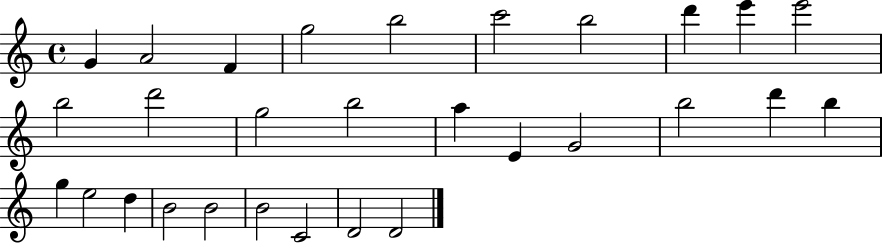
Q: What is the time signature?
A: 4/4